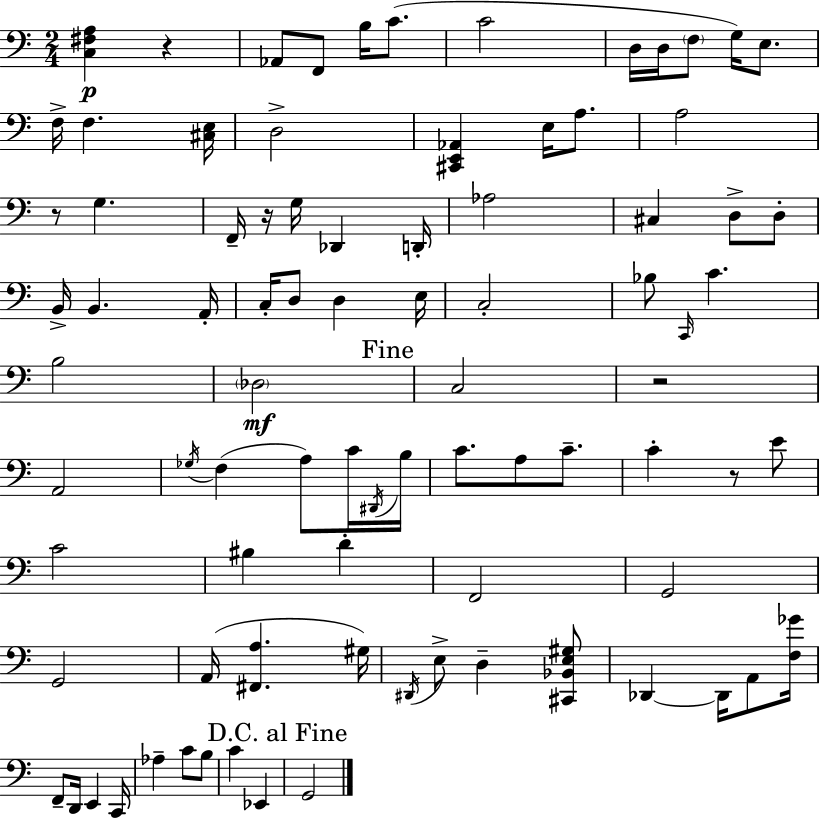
[C3,F#3,A3]/q R/q Ab2/e F2/e B3/s C4/e. C4/h D3/s D3/s F3/e G3/s E3/e. F3/s F3/q. [C#3,E3]/s D3/h [C#2,E2,Ab2]/q E3/s A3/e. A3/h R/e G3/q. F2/s R/s G3/s Db2/q D2/s Ab3/h C#3/q D3/e D3/e B2/s B2/q. A2/s C3/s D3/e D3/q E3/s C3/h Bb3/e {C2/s} C4/q. B3/h Db3/h C3/h R/h A2/h {Gb3/s} F3/q A3/e C4/s {D#2/s} B3/s C4/e. A3/e C4/e. C4/q R/e E4/e C4/h B#3/q D4/q F2/h G2/h G2/h A2/s [F#2,A3]/q. G#3/s {D#2/s} E3/e D3/q [C#2,Bb2,E3,G#3]/e Db2/q Db2/s A2/e [F3,Gb4]/s F2/e D2/s E2/q C2/s Ab3/q C4/e B3/e C4/q Eb2/q G2/h